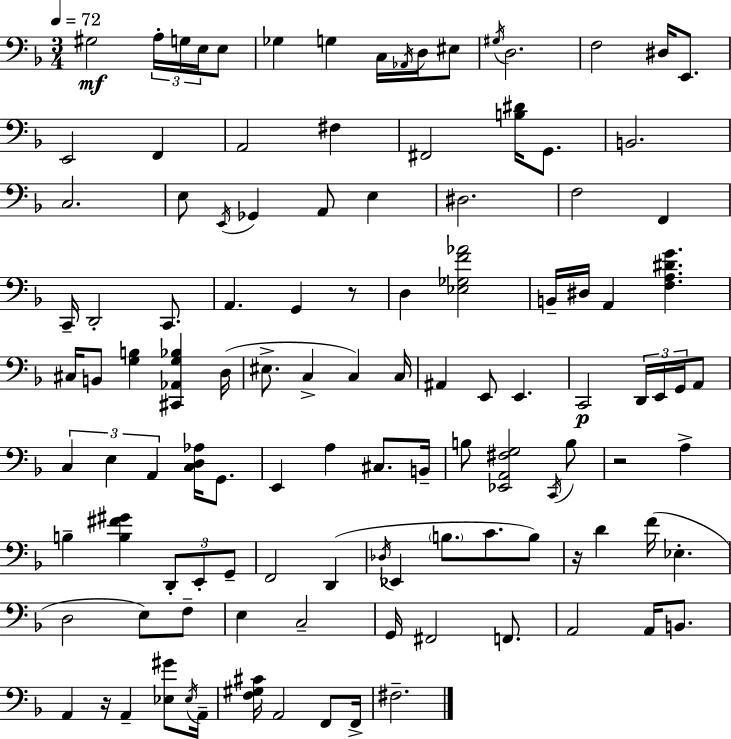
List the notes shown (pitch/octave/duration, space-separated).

G#3/h 3(A3/s G3/s E3/s) E3/e Gb3/q G3/q C3/s {Ab2/s} D3/s E#3/e {G#3/s} D3/h. F3/h D#3/s E2/e. E2/h F2/q A2/h F#3/q F#2/h [B3,D#4]/s G2/e. B2/h. C3/h. E3/e {E2/s} Gb2/q A2/e E3/q D#3/h. F3/h F2/q C2/s D2/h C2/e. A2/q. G2/q R/e D3/q [Eb3,Gb3,F4,Ab4]/h B2/s D#3/s A2/q [F3,A3,D#4,G4]/q. C#3/s B2/e [G3,B3]/q [C#2,Ab2,G3,Bb3]/q D3/s E#3/e. C3/q C3/q C3/s A#2/q E2/e E2/q. C2/h 3(D2/s E2/s G2/s) A2/e 3(C3/q E3/q A2/q) [C3,D3,Ab3]/s G2/e. E2/q A3/q C#3/e. B2/s B3/e [Eb2,A2,F#3,G3]/h {C2/s} B3/e R/h A3/q B3/q [B3,F#4,G#4]/q 3(D2/e E2/e G2/e) F2/h D2/q {Db3/s} Eb2/q B3/e. C4/e. B3/e R/s D4/q F4/s Eb3/q. D3/h E3/e F3/e E3/q C3/h G2/s F#2/h F2/e. A2/h A2/s B2/e. A2/q R/s A2/q [Eb3,G#4]/e {Eb3/s} A2/s [F3,G#3,C#4]/s A2/h F2/e F2/s F#3/h.